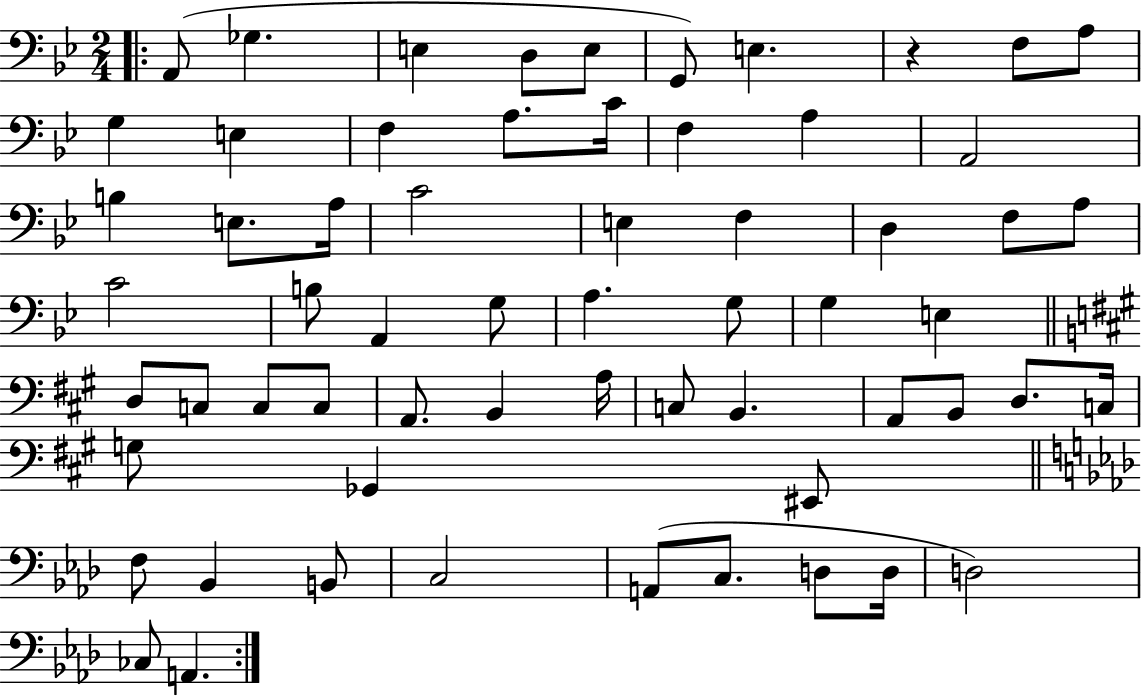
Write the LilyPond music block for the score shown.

{
  \clef bass
  \numericTimeSignature
  \time 2/4
  \key bes \major
  \repeat volta 2 { \bar ".|:" a,8( ges4. | e4 d8 e8 | g,8) e4. | r4 f8 a8 | \break g4 e4 | f4 a8. c'16 | f4 a4 | a,2 | \break b4 e8. a16 | c'2 | e4 f4 | d4 f8 a8 | \break c'2 | b8 a,4 g8 | a4. g8 | g4 e4 | \break \bar "||" \break \key a \major d8 c8 c8 c8 | a,8. b,4 a16 | c8 b,4. | a,8 b,8 d8. c16 | \break g8 ges,4 eis,8 | \bar "||" \break \key aes \major f8 bes,4 b,8 | c2 | a,8( c8. d8 d16 | d2) | \break ces8 a,4. | }
}